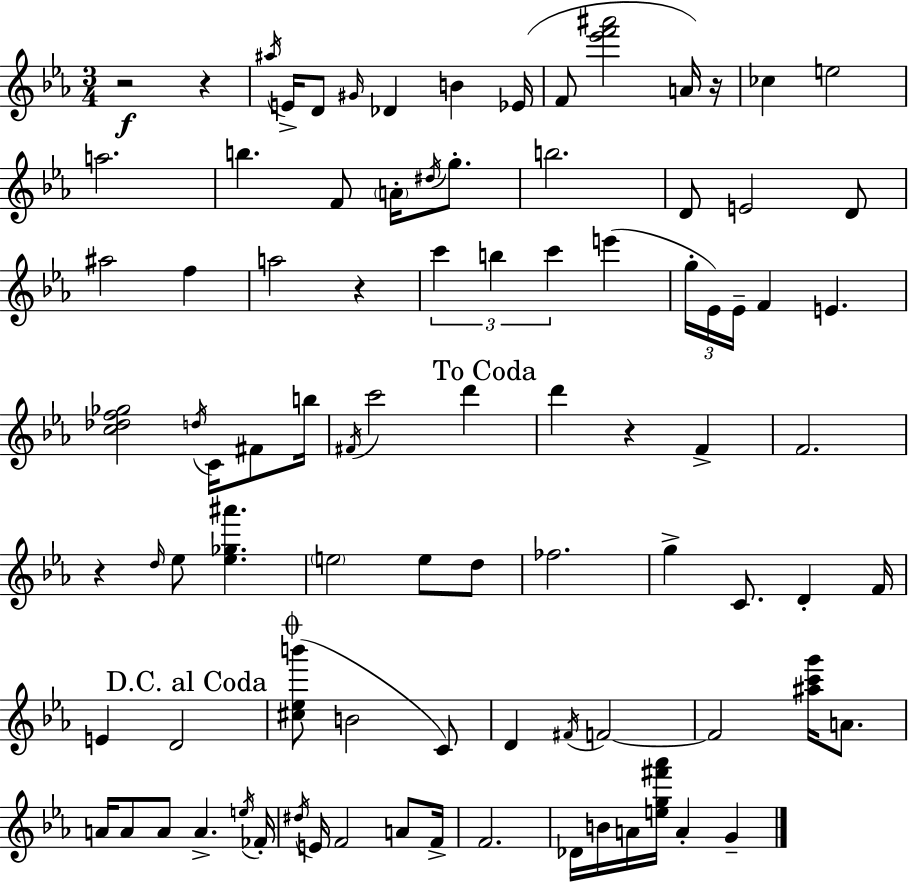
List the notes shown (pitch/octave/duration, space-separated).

R/h R/q {A#5/s} E4/s D4/e {G#4/s} Db4/q B4/q Eb4/s F4/e [Eb6,F6,A#6]/h A4/s R/s Cb5/q E5/h A5/h. B5/q. F4/e A4/s {D#5/s} G5/e. B5/h. D4/e E4/h D4/e A#5/h F5/q A5/h R/q 3(C6/q B5/q C6/q) E6/q 3(G5/s Eb4/s Eb4/s) F4/q E4/q. [C5,Db5,F5,Gb5]/h {D5/s} C4/s F#4/e B5/s {F#4/s} C6/h D6/q D6/q R/q F4/q F4/h. R/q {D5/s} Eb5/e [Eb5,Gb5,A#6]/q. E5/h E5/e D5/e Fb5/h. G5/q C4/e. D4/q F4/s E4/q D4/h [C#5,Eb5,B6]/e B4/h C4/e D4/q {F#4/s} F4/h F4/h [A#5,C6,G6]/s A4/e. A4/s A4/e A4/e A4/q. {E5/s} Fb4/s {D#5/s} E4/s F4/h A4/e F4/s F4/h. Db4/s B4/s A4/s [E5,G5,F#6,Ab6]/s A4/q G4/q